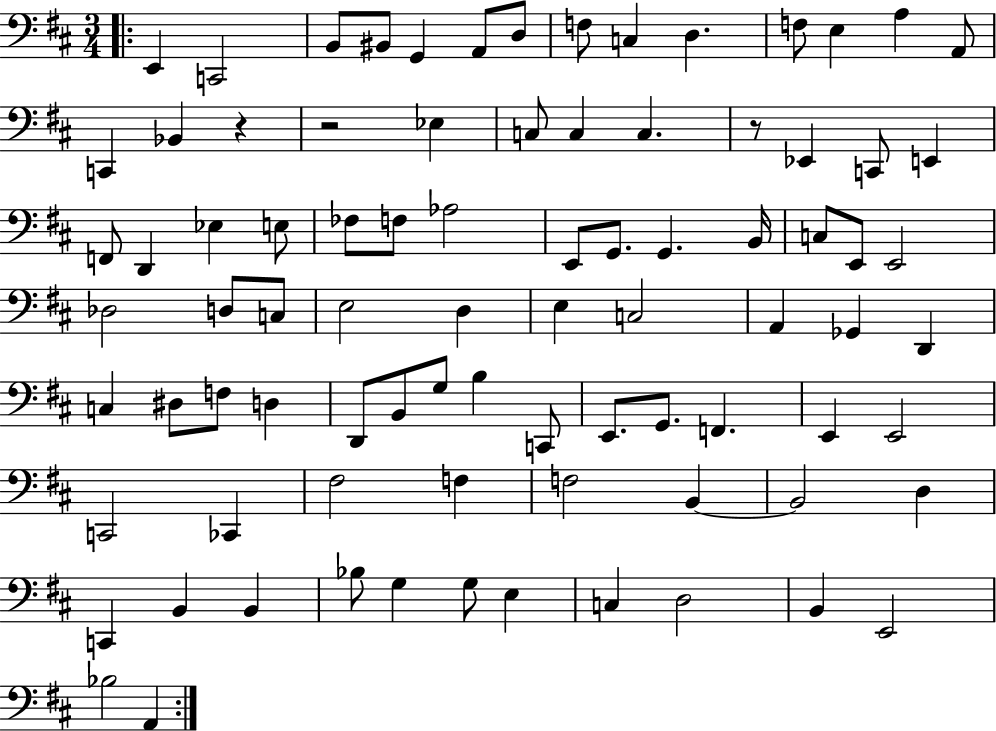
X:1
T:
M:3/4
L:1/8
K:D clef=bass
|: E,,2 =C,,4 | B,, ^B,, G,,2 A,, D, | =F, =C,2 D,3 | =F, E,2 A,2 A,, |
=C,,2 _B,,2 z2 | z4 _E,2 | =C, =C,2 =C,3 | z _E,,2 =C,, =E,,2 |
=F,, D,,2 _E,2 =E, | _F, =F, _A,4 | E,, G,,3/2 G,,3 B,,/2 | =C, E,, E,,4 |
_D,4 =D, =C, | E,4 D,2 | E,2 =C,4 | A,,2 _G,,2 D,,2 |
=C,2 ^D, =F, =D,2 | D,, B,, G, B,2 =C,, | E,,3/2 G,,3/2 =F,,3 | E,,2 E,,4 |
=C,,4 _C,,2 | F,4 =F,2 | =F,4 B,,2- | B,,4 D,2 |
=C,,2 B,,2 B,,2 | _B, G,2 G, E,2 | =C,2 D,4 | B,,2 E,,4 |
_B,4 A,,2 :|